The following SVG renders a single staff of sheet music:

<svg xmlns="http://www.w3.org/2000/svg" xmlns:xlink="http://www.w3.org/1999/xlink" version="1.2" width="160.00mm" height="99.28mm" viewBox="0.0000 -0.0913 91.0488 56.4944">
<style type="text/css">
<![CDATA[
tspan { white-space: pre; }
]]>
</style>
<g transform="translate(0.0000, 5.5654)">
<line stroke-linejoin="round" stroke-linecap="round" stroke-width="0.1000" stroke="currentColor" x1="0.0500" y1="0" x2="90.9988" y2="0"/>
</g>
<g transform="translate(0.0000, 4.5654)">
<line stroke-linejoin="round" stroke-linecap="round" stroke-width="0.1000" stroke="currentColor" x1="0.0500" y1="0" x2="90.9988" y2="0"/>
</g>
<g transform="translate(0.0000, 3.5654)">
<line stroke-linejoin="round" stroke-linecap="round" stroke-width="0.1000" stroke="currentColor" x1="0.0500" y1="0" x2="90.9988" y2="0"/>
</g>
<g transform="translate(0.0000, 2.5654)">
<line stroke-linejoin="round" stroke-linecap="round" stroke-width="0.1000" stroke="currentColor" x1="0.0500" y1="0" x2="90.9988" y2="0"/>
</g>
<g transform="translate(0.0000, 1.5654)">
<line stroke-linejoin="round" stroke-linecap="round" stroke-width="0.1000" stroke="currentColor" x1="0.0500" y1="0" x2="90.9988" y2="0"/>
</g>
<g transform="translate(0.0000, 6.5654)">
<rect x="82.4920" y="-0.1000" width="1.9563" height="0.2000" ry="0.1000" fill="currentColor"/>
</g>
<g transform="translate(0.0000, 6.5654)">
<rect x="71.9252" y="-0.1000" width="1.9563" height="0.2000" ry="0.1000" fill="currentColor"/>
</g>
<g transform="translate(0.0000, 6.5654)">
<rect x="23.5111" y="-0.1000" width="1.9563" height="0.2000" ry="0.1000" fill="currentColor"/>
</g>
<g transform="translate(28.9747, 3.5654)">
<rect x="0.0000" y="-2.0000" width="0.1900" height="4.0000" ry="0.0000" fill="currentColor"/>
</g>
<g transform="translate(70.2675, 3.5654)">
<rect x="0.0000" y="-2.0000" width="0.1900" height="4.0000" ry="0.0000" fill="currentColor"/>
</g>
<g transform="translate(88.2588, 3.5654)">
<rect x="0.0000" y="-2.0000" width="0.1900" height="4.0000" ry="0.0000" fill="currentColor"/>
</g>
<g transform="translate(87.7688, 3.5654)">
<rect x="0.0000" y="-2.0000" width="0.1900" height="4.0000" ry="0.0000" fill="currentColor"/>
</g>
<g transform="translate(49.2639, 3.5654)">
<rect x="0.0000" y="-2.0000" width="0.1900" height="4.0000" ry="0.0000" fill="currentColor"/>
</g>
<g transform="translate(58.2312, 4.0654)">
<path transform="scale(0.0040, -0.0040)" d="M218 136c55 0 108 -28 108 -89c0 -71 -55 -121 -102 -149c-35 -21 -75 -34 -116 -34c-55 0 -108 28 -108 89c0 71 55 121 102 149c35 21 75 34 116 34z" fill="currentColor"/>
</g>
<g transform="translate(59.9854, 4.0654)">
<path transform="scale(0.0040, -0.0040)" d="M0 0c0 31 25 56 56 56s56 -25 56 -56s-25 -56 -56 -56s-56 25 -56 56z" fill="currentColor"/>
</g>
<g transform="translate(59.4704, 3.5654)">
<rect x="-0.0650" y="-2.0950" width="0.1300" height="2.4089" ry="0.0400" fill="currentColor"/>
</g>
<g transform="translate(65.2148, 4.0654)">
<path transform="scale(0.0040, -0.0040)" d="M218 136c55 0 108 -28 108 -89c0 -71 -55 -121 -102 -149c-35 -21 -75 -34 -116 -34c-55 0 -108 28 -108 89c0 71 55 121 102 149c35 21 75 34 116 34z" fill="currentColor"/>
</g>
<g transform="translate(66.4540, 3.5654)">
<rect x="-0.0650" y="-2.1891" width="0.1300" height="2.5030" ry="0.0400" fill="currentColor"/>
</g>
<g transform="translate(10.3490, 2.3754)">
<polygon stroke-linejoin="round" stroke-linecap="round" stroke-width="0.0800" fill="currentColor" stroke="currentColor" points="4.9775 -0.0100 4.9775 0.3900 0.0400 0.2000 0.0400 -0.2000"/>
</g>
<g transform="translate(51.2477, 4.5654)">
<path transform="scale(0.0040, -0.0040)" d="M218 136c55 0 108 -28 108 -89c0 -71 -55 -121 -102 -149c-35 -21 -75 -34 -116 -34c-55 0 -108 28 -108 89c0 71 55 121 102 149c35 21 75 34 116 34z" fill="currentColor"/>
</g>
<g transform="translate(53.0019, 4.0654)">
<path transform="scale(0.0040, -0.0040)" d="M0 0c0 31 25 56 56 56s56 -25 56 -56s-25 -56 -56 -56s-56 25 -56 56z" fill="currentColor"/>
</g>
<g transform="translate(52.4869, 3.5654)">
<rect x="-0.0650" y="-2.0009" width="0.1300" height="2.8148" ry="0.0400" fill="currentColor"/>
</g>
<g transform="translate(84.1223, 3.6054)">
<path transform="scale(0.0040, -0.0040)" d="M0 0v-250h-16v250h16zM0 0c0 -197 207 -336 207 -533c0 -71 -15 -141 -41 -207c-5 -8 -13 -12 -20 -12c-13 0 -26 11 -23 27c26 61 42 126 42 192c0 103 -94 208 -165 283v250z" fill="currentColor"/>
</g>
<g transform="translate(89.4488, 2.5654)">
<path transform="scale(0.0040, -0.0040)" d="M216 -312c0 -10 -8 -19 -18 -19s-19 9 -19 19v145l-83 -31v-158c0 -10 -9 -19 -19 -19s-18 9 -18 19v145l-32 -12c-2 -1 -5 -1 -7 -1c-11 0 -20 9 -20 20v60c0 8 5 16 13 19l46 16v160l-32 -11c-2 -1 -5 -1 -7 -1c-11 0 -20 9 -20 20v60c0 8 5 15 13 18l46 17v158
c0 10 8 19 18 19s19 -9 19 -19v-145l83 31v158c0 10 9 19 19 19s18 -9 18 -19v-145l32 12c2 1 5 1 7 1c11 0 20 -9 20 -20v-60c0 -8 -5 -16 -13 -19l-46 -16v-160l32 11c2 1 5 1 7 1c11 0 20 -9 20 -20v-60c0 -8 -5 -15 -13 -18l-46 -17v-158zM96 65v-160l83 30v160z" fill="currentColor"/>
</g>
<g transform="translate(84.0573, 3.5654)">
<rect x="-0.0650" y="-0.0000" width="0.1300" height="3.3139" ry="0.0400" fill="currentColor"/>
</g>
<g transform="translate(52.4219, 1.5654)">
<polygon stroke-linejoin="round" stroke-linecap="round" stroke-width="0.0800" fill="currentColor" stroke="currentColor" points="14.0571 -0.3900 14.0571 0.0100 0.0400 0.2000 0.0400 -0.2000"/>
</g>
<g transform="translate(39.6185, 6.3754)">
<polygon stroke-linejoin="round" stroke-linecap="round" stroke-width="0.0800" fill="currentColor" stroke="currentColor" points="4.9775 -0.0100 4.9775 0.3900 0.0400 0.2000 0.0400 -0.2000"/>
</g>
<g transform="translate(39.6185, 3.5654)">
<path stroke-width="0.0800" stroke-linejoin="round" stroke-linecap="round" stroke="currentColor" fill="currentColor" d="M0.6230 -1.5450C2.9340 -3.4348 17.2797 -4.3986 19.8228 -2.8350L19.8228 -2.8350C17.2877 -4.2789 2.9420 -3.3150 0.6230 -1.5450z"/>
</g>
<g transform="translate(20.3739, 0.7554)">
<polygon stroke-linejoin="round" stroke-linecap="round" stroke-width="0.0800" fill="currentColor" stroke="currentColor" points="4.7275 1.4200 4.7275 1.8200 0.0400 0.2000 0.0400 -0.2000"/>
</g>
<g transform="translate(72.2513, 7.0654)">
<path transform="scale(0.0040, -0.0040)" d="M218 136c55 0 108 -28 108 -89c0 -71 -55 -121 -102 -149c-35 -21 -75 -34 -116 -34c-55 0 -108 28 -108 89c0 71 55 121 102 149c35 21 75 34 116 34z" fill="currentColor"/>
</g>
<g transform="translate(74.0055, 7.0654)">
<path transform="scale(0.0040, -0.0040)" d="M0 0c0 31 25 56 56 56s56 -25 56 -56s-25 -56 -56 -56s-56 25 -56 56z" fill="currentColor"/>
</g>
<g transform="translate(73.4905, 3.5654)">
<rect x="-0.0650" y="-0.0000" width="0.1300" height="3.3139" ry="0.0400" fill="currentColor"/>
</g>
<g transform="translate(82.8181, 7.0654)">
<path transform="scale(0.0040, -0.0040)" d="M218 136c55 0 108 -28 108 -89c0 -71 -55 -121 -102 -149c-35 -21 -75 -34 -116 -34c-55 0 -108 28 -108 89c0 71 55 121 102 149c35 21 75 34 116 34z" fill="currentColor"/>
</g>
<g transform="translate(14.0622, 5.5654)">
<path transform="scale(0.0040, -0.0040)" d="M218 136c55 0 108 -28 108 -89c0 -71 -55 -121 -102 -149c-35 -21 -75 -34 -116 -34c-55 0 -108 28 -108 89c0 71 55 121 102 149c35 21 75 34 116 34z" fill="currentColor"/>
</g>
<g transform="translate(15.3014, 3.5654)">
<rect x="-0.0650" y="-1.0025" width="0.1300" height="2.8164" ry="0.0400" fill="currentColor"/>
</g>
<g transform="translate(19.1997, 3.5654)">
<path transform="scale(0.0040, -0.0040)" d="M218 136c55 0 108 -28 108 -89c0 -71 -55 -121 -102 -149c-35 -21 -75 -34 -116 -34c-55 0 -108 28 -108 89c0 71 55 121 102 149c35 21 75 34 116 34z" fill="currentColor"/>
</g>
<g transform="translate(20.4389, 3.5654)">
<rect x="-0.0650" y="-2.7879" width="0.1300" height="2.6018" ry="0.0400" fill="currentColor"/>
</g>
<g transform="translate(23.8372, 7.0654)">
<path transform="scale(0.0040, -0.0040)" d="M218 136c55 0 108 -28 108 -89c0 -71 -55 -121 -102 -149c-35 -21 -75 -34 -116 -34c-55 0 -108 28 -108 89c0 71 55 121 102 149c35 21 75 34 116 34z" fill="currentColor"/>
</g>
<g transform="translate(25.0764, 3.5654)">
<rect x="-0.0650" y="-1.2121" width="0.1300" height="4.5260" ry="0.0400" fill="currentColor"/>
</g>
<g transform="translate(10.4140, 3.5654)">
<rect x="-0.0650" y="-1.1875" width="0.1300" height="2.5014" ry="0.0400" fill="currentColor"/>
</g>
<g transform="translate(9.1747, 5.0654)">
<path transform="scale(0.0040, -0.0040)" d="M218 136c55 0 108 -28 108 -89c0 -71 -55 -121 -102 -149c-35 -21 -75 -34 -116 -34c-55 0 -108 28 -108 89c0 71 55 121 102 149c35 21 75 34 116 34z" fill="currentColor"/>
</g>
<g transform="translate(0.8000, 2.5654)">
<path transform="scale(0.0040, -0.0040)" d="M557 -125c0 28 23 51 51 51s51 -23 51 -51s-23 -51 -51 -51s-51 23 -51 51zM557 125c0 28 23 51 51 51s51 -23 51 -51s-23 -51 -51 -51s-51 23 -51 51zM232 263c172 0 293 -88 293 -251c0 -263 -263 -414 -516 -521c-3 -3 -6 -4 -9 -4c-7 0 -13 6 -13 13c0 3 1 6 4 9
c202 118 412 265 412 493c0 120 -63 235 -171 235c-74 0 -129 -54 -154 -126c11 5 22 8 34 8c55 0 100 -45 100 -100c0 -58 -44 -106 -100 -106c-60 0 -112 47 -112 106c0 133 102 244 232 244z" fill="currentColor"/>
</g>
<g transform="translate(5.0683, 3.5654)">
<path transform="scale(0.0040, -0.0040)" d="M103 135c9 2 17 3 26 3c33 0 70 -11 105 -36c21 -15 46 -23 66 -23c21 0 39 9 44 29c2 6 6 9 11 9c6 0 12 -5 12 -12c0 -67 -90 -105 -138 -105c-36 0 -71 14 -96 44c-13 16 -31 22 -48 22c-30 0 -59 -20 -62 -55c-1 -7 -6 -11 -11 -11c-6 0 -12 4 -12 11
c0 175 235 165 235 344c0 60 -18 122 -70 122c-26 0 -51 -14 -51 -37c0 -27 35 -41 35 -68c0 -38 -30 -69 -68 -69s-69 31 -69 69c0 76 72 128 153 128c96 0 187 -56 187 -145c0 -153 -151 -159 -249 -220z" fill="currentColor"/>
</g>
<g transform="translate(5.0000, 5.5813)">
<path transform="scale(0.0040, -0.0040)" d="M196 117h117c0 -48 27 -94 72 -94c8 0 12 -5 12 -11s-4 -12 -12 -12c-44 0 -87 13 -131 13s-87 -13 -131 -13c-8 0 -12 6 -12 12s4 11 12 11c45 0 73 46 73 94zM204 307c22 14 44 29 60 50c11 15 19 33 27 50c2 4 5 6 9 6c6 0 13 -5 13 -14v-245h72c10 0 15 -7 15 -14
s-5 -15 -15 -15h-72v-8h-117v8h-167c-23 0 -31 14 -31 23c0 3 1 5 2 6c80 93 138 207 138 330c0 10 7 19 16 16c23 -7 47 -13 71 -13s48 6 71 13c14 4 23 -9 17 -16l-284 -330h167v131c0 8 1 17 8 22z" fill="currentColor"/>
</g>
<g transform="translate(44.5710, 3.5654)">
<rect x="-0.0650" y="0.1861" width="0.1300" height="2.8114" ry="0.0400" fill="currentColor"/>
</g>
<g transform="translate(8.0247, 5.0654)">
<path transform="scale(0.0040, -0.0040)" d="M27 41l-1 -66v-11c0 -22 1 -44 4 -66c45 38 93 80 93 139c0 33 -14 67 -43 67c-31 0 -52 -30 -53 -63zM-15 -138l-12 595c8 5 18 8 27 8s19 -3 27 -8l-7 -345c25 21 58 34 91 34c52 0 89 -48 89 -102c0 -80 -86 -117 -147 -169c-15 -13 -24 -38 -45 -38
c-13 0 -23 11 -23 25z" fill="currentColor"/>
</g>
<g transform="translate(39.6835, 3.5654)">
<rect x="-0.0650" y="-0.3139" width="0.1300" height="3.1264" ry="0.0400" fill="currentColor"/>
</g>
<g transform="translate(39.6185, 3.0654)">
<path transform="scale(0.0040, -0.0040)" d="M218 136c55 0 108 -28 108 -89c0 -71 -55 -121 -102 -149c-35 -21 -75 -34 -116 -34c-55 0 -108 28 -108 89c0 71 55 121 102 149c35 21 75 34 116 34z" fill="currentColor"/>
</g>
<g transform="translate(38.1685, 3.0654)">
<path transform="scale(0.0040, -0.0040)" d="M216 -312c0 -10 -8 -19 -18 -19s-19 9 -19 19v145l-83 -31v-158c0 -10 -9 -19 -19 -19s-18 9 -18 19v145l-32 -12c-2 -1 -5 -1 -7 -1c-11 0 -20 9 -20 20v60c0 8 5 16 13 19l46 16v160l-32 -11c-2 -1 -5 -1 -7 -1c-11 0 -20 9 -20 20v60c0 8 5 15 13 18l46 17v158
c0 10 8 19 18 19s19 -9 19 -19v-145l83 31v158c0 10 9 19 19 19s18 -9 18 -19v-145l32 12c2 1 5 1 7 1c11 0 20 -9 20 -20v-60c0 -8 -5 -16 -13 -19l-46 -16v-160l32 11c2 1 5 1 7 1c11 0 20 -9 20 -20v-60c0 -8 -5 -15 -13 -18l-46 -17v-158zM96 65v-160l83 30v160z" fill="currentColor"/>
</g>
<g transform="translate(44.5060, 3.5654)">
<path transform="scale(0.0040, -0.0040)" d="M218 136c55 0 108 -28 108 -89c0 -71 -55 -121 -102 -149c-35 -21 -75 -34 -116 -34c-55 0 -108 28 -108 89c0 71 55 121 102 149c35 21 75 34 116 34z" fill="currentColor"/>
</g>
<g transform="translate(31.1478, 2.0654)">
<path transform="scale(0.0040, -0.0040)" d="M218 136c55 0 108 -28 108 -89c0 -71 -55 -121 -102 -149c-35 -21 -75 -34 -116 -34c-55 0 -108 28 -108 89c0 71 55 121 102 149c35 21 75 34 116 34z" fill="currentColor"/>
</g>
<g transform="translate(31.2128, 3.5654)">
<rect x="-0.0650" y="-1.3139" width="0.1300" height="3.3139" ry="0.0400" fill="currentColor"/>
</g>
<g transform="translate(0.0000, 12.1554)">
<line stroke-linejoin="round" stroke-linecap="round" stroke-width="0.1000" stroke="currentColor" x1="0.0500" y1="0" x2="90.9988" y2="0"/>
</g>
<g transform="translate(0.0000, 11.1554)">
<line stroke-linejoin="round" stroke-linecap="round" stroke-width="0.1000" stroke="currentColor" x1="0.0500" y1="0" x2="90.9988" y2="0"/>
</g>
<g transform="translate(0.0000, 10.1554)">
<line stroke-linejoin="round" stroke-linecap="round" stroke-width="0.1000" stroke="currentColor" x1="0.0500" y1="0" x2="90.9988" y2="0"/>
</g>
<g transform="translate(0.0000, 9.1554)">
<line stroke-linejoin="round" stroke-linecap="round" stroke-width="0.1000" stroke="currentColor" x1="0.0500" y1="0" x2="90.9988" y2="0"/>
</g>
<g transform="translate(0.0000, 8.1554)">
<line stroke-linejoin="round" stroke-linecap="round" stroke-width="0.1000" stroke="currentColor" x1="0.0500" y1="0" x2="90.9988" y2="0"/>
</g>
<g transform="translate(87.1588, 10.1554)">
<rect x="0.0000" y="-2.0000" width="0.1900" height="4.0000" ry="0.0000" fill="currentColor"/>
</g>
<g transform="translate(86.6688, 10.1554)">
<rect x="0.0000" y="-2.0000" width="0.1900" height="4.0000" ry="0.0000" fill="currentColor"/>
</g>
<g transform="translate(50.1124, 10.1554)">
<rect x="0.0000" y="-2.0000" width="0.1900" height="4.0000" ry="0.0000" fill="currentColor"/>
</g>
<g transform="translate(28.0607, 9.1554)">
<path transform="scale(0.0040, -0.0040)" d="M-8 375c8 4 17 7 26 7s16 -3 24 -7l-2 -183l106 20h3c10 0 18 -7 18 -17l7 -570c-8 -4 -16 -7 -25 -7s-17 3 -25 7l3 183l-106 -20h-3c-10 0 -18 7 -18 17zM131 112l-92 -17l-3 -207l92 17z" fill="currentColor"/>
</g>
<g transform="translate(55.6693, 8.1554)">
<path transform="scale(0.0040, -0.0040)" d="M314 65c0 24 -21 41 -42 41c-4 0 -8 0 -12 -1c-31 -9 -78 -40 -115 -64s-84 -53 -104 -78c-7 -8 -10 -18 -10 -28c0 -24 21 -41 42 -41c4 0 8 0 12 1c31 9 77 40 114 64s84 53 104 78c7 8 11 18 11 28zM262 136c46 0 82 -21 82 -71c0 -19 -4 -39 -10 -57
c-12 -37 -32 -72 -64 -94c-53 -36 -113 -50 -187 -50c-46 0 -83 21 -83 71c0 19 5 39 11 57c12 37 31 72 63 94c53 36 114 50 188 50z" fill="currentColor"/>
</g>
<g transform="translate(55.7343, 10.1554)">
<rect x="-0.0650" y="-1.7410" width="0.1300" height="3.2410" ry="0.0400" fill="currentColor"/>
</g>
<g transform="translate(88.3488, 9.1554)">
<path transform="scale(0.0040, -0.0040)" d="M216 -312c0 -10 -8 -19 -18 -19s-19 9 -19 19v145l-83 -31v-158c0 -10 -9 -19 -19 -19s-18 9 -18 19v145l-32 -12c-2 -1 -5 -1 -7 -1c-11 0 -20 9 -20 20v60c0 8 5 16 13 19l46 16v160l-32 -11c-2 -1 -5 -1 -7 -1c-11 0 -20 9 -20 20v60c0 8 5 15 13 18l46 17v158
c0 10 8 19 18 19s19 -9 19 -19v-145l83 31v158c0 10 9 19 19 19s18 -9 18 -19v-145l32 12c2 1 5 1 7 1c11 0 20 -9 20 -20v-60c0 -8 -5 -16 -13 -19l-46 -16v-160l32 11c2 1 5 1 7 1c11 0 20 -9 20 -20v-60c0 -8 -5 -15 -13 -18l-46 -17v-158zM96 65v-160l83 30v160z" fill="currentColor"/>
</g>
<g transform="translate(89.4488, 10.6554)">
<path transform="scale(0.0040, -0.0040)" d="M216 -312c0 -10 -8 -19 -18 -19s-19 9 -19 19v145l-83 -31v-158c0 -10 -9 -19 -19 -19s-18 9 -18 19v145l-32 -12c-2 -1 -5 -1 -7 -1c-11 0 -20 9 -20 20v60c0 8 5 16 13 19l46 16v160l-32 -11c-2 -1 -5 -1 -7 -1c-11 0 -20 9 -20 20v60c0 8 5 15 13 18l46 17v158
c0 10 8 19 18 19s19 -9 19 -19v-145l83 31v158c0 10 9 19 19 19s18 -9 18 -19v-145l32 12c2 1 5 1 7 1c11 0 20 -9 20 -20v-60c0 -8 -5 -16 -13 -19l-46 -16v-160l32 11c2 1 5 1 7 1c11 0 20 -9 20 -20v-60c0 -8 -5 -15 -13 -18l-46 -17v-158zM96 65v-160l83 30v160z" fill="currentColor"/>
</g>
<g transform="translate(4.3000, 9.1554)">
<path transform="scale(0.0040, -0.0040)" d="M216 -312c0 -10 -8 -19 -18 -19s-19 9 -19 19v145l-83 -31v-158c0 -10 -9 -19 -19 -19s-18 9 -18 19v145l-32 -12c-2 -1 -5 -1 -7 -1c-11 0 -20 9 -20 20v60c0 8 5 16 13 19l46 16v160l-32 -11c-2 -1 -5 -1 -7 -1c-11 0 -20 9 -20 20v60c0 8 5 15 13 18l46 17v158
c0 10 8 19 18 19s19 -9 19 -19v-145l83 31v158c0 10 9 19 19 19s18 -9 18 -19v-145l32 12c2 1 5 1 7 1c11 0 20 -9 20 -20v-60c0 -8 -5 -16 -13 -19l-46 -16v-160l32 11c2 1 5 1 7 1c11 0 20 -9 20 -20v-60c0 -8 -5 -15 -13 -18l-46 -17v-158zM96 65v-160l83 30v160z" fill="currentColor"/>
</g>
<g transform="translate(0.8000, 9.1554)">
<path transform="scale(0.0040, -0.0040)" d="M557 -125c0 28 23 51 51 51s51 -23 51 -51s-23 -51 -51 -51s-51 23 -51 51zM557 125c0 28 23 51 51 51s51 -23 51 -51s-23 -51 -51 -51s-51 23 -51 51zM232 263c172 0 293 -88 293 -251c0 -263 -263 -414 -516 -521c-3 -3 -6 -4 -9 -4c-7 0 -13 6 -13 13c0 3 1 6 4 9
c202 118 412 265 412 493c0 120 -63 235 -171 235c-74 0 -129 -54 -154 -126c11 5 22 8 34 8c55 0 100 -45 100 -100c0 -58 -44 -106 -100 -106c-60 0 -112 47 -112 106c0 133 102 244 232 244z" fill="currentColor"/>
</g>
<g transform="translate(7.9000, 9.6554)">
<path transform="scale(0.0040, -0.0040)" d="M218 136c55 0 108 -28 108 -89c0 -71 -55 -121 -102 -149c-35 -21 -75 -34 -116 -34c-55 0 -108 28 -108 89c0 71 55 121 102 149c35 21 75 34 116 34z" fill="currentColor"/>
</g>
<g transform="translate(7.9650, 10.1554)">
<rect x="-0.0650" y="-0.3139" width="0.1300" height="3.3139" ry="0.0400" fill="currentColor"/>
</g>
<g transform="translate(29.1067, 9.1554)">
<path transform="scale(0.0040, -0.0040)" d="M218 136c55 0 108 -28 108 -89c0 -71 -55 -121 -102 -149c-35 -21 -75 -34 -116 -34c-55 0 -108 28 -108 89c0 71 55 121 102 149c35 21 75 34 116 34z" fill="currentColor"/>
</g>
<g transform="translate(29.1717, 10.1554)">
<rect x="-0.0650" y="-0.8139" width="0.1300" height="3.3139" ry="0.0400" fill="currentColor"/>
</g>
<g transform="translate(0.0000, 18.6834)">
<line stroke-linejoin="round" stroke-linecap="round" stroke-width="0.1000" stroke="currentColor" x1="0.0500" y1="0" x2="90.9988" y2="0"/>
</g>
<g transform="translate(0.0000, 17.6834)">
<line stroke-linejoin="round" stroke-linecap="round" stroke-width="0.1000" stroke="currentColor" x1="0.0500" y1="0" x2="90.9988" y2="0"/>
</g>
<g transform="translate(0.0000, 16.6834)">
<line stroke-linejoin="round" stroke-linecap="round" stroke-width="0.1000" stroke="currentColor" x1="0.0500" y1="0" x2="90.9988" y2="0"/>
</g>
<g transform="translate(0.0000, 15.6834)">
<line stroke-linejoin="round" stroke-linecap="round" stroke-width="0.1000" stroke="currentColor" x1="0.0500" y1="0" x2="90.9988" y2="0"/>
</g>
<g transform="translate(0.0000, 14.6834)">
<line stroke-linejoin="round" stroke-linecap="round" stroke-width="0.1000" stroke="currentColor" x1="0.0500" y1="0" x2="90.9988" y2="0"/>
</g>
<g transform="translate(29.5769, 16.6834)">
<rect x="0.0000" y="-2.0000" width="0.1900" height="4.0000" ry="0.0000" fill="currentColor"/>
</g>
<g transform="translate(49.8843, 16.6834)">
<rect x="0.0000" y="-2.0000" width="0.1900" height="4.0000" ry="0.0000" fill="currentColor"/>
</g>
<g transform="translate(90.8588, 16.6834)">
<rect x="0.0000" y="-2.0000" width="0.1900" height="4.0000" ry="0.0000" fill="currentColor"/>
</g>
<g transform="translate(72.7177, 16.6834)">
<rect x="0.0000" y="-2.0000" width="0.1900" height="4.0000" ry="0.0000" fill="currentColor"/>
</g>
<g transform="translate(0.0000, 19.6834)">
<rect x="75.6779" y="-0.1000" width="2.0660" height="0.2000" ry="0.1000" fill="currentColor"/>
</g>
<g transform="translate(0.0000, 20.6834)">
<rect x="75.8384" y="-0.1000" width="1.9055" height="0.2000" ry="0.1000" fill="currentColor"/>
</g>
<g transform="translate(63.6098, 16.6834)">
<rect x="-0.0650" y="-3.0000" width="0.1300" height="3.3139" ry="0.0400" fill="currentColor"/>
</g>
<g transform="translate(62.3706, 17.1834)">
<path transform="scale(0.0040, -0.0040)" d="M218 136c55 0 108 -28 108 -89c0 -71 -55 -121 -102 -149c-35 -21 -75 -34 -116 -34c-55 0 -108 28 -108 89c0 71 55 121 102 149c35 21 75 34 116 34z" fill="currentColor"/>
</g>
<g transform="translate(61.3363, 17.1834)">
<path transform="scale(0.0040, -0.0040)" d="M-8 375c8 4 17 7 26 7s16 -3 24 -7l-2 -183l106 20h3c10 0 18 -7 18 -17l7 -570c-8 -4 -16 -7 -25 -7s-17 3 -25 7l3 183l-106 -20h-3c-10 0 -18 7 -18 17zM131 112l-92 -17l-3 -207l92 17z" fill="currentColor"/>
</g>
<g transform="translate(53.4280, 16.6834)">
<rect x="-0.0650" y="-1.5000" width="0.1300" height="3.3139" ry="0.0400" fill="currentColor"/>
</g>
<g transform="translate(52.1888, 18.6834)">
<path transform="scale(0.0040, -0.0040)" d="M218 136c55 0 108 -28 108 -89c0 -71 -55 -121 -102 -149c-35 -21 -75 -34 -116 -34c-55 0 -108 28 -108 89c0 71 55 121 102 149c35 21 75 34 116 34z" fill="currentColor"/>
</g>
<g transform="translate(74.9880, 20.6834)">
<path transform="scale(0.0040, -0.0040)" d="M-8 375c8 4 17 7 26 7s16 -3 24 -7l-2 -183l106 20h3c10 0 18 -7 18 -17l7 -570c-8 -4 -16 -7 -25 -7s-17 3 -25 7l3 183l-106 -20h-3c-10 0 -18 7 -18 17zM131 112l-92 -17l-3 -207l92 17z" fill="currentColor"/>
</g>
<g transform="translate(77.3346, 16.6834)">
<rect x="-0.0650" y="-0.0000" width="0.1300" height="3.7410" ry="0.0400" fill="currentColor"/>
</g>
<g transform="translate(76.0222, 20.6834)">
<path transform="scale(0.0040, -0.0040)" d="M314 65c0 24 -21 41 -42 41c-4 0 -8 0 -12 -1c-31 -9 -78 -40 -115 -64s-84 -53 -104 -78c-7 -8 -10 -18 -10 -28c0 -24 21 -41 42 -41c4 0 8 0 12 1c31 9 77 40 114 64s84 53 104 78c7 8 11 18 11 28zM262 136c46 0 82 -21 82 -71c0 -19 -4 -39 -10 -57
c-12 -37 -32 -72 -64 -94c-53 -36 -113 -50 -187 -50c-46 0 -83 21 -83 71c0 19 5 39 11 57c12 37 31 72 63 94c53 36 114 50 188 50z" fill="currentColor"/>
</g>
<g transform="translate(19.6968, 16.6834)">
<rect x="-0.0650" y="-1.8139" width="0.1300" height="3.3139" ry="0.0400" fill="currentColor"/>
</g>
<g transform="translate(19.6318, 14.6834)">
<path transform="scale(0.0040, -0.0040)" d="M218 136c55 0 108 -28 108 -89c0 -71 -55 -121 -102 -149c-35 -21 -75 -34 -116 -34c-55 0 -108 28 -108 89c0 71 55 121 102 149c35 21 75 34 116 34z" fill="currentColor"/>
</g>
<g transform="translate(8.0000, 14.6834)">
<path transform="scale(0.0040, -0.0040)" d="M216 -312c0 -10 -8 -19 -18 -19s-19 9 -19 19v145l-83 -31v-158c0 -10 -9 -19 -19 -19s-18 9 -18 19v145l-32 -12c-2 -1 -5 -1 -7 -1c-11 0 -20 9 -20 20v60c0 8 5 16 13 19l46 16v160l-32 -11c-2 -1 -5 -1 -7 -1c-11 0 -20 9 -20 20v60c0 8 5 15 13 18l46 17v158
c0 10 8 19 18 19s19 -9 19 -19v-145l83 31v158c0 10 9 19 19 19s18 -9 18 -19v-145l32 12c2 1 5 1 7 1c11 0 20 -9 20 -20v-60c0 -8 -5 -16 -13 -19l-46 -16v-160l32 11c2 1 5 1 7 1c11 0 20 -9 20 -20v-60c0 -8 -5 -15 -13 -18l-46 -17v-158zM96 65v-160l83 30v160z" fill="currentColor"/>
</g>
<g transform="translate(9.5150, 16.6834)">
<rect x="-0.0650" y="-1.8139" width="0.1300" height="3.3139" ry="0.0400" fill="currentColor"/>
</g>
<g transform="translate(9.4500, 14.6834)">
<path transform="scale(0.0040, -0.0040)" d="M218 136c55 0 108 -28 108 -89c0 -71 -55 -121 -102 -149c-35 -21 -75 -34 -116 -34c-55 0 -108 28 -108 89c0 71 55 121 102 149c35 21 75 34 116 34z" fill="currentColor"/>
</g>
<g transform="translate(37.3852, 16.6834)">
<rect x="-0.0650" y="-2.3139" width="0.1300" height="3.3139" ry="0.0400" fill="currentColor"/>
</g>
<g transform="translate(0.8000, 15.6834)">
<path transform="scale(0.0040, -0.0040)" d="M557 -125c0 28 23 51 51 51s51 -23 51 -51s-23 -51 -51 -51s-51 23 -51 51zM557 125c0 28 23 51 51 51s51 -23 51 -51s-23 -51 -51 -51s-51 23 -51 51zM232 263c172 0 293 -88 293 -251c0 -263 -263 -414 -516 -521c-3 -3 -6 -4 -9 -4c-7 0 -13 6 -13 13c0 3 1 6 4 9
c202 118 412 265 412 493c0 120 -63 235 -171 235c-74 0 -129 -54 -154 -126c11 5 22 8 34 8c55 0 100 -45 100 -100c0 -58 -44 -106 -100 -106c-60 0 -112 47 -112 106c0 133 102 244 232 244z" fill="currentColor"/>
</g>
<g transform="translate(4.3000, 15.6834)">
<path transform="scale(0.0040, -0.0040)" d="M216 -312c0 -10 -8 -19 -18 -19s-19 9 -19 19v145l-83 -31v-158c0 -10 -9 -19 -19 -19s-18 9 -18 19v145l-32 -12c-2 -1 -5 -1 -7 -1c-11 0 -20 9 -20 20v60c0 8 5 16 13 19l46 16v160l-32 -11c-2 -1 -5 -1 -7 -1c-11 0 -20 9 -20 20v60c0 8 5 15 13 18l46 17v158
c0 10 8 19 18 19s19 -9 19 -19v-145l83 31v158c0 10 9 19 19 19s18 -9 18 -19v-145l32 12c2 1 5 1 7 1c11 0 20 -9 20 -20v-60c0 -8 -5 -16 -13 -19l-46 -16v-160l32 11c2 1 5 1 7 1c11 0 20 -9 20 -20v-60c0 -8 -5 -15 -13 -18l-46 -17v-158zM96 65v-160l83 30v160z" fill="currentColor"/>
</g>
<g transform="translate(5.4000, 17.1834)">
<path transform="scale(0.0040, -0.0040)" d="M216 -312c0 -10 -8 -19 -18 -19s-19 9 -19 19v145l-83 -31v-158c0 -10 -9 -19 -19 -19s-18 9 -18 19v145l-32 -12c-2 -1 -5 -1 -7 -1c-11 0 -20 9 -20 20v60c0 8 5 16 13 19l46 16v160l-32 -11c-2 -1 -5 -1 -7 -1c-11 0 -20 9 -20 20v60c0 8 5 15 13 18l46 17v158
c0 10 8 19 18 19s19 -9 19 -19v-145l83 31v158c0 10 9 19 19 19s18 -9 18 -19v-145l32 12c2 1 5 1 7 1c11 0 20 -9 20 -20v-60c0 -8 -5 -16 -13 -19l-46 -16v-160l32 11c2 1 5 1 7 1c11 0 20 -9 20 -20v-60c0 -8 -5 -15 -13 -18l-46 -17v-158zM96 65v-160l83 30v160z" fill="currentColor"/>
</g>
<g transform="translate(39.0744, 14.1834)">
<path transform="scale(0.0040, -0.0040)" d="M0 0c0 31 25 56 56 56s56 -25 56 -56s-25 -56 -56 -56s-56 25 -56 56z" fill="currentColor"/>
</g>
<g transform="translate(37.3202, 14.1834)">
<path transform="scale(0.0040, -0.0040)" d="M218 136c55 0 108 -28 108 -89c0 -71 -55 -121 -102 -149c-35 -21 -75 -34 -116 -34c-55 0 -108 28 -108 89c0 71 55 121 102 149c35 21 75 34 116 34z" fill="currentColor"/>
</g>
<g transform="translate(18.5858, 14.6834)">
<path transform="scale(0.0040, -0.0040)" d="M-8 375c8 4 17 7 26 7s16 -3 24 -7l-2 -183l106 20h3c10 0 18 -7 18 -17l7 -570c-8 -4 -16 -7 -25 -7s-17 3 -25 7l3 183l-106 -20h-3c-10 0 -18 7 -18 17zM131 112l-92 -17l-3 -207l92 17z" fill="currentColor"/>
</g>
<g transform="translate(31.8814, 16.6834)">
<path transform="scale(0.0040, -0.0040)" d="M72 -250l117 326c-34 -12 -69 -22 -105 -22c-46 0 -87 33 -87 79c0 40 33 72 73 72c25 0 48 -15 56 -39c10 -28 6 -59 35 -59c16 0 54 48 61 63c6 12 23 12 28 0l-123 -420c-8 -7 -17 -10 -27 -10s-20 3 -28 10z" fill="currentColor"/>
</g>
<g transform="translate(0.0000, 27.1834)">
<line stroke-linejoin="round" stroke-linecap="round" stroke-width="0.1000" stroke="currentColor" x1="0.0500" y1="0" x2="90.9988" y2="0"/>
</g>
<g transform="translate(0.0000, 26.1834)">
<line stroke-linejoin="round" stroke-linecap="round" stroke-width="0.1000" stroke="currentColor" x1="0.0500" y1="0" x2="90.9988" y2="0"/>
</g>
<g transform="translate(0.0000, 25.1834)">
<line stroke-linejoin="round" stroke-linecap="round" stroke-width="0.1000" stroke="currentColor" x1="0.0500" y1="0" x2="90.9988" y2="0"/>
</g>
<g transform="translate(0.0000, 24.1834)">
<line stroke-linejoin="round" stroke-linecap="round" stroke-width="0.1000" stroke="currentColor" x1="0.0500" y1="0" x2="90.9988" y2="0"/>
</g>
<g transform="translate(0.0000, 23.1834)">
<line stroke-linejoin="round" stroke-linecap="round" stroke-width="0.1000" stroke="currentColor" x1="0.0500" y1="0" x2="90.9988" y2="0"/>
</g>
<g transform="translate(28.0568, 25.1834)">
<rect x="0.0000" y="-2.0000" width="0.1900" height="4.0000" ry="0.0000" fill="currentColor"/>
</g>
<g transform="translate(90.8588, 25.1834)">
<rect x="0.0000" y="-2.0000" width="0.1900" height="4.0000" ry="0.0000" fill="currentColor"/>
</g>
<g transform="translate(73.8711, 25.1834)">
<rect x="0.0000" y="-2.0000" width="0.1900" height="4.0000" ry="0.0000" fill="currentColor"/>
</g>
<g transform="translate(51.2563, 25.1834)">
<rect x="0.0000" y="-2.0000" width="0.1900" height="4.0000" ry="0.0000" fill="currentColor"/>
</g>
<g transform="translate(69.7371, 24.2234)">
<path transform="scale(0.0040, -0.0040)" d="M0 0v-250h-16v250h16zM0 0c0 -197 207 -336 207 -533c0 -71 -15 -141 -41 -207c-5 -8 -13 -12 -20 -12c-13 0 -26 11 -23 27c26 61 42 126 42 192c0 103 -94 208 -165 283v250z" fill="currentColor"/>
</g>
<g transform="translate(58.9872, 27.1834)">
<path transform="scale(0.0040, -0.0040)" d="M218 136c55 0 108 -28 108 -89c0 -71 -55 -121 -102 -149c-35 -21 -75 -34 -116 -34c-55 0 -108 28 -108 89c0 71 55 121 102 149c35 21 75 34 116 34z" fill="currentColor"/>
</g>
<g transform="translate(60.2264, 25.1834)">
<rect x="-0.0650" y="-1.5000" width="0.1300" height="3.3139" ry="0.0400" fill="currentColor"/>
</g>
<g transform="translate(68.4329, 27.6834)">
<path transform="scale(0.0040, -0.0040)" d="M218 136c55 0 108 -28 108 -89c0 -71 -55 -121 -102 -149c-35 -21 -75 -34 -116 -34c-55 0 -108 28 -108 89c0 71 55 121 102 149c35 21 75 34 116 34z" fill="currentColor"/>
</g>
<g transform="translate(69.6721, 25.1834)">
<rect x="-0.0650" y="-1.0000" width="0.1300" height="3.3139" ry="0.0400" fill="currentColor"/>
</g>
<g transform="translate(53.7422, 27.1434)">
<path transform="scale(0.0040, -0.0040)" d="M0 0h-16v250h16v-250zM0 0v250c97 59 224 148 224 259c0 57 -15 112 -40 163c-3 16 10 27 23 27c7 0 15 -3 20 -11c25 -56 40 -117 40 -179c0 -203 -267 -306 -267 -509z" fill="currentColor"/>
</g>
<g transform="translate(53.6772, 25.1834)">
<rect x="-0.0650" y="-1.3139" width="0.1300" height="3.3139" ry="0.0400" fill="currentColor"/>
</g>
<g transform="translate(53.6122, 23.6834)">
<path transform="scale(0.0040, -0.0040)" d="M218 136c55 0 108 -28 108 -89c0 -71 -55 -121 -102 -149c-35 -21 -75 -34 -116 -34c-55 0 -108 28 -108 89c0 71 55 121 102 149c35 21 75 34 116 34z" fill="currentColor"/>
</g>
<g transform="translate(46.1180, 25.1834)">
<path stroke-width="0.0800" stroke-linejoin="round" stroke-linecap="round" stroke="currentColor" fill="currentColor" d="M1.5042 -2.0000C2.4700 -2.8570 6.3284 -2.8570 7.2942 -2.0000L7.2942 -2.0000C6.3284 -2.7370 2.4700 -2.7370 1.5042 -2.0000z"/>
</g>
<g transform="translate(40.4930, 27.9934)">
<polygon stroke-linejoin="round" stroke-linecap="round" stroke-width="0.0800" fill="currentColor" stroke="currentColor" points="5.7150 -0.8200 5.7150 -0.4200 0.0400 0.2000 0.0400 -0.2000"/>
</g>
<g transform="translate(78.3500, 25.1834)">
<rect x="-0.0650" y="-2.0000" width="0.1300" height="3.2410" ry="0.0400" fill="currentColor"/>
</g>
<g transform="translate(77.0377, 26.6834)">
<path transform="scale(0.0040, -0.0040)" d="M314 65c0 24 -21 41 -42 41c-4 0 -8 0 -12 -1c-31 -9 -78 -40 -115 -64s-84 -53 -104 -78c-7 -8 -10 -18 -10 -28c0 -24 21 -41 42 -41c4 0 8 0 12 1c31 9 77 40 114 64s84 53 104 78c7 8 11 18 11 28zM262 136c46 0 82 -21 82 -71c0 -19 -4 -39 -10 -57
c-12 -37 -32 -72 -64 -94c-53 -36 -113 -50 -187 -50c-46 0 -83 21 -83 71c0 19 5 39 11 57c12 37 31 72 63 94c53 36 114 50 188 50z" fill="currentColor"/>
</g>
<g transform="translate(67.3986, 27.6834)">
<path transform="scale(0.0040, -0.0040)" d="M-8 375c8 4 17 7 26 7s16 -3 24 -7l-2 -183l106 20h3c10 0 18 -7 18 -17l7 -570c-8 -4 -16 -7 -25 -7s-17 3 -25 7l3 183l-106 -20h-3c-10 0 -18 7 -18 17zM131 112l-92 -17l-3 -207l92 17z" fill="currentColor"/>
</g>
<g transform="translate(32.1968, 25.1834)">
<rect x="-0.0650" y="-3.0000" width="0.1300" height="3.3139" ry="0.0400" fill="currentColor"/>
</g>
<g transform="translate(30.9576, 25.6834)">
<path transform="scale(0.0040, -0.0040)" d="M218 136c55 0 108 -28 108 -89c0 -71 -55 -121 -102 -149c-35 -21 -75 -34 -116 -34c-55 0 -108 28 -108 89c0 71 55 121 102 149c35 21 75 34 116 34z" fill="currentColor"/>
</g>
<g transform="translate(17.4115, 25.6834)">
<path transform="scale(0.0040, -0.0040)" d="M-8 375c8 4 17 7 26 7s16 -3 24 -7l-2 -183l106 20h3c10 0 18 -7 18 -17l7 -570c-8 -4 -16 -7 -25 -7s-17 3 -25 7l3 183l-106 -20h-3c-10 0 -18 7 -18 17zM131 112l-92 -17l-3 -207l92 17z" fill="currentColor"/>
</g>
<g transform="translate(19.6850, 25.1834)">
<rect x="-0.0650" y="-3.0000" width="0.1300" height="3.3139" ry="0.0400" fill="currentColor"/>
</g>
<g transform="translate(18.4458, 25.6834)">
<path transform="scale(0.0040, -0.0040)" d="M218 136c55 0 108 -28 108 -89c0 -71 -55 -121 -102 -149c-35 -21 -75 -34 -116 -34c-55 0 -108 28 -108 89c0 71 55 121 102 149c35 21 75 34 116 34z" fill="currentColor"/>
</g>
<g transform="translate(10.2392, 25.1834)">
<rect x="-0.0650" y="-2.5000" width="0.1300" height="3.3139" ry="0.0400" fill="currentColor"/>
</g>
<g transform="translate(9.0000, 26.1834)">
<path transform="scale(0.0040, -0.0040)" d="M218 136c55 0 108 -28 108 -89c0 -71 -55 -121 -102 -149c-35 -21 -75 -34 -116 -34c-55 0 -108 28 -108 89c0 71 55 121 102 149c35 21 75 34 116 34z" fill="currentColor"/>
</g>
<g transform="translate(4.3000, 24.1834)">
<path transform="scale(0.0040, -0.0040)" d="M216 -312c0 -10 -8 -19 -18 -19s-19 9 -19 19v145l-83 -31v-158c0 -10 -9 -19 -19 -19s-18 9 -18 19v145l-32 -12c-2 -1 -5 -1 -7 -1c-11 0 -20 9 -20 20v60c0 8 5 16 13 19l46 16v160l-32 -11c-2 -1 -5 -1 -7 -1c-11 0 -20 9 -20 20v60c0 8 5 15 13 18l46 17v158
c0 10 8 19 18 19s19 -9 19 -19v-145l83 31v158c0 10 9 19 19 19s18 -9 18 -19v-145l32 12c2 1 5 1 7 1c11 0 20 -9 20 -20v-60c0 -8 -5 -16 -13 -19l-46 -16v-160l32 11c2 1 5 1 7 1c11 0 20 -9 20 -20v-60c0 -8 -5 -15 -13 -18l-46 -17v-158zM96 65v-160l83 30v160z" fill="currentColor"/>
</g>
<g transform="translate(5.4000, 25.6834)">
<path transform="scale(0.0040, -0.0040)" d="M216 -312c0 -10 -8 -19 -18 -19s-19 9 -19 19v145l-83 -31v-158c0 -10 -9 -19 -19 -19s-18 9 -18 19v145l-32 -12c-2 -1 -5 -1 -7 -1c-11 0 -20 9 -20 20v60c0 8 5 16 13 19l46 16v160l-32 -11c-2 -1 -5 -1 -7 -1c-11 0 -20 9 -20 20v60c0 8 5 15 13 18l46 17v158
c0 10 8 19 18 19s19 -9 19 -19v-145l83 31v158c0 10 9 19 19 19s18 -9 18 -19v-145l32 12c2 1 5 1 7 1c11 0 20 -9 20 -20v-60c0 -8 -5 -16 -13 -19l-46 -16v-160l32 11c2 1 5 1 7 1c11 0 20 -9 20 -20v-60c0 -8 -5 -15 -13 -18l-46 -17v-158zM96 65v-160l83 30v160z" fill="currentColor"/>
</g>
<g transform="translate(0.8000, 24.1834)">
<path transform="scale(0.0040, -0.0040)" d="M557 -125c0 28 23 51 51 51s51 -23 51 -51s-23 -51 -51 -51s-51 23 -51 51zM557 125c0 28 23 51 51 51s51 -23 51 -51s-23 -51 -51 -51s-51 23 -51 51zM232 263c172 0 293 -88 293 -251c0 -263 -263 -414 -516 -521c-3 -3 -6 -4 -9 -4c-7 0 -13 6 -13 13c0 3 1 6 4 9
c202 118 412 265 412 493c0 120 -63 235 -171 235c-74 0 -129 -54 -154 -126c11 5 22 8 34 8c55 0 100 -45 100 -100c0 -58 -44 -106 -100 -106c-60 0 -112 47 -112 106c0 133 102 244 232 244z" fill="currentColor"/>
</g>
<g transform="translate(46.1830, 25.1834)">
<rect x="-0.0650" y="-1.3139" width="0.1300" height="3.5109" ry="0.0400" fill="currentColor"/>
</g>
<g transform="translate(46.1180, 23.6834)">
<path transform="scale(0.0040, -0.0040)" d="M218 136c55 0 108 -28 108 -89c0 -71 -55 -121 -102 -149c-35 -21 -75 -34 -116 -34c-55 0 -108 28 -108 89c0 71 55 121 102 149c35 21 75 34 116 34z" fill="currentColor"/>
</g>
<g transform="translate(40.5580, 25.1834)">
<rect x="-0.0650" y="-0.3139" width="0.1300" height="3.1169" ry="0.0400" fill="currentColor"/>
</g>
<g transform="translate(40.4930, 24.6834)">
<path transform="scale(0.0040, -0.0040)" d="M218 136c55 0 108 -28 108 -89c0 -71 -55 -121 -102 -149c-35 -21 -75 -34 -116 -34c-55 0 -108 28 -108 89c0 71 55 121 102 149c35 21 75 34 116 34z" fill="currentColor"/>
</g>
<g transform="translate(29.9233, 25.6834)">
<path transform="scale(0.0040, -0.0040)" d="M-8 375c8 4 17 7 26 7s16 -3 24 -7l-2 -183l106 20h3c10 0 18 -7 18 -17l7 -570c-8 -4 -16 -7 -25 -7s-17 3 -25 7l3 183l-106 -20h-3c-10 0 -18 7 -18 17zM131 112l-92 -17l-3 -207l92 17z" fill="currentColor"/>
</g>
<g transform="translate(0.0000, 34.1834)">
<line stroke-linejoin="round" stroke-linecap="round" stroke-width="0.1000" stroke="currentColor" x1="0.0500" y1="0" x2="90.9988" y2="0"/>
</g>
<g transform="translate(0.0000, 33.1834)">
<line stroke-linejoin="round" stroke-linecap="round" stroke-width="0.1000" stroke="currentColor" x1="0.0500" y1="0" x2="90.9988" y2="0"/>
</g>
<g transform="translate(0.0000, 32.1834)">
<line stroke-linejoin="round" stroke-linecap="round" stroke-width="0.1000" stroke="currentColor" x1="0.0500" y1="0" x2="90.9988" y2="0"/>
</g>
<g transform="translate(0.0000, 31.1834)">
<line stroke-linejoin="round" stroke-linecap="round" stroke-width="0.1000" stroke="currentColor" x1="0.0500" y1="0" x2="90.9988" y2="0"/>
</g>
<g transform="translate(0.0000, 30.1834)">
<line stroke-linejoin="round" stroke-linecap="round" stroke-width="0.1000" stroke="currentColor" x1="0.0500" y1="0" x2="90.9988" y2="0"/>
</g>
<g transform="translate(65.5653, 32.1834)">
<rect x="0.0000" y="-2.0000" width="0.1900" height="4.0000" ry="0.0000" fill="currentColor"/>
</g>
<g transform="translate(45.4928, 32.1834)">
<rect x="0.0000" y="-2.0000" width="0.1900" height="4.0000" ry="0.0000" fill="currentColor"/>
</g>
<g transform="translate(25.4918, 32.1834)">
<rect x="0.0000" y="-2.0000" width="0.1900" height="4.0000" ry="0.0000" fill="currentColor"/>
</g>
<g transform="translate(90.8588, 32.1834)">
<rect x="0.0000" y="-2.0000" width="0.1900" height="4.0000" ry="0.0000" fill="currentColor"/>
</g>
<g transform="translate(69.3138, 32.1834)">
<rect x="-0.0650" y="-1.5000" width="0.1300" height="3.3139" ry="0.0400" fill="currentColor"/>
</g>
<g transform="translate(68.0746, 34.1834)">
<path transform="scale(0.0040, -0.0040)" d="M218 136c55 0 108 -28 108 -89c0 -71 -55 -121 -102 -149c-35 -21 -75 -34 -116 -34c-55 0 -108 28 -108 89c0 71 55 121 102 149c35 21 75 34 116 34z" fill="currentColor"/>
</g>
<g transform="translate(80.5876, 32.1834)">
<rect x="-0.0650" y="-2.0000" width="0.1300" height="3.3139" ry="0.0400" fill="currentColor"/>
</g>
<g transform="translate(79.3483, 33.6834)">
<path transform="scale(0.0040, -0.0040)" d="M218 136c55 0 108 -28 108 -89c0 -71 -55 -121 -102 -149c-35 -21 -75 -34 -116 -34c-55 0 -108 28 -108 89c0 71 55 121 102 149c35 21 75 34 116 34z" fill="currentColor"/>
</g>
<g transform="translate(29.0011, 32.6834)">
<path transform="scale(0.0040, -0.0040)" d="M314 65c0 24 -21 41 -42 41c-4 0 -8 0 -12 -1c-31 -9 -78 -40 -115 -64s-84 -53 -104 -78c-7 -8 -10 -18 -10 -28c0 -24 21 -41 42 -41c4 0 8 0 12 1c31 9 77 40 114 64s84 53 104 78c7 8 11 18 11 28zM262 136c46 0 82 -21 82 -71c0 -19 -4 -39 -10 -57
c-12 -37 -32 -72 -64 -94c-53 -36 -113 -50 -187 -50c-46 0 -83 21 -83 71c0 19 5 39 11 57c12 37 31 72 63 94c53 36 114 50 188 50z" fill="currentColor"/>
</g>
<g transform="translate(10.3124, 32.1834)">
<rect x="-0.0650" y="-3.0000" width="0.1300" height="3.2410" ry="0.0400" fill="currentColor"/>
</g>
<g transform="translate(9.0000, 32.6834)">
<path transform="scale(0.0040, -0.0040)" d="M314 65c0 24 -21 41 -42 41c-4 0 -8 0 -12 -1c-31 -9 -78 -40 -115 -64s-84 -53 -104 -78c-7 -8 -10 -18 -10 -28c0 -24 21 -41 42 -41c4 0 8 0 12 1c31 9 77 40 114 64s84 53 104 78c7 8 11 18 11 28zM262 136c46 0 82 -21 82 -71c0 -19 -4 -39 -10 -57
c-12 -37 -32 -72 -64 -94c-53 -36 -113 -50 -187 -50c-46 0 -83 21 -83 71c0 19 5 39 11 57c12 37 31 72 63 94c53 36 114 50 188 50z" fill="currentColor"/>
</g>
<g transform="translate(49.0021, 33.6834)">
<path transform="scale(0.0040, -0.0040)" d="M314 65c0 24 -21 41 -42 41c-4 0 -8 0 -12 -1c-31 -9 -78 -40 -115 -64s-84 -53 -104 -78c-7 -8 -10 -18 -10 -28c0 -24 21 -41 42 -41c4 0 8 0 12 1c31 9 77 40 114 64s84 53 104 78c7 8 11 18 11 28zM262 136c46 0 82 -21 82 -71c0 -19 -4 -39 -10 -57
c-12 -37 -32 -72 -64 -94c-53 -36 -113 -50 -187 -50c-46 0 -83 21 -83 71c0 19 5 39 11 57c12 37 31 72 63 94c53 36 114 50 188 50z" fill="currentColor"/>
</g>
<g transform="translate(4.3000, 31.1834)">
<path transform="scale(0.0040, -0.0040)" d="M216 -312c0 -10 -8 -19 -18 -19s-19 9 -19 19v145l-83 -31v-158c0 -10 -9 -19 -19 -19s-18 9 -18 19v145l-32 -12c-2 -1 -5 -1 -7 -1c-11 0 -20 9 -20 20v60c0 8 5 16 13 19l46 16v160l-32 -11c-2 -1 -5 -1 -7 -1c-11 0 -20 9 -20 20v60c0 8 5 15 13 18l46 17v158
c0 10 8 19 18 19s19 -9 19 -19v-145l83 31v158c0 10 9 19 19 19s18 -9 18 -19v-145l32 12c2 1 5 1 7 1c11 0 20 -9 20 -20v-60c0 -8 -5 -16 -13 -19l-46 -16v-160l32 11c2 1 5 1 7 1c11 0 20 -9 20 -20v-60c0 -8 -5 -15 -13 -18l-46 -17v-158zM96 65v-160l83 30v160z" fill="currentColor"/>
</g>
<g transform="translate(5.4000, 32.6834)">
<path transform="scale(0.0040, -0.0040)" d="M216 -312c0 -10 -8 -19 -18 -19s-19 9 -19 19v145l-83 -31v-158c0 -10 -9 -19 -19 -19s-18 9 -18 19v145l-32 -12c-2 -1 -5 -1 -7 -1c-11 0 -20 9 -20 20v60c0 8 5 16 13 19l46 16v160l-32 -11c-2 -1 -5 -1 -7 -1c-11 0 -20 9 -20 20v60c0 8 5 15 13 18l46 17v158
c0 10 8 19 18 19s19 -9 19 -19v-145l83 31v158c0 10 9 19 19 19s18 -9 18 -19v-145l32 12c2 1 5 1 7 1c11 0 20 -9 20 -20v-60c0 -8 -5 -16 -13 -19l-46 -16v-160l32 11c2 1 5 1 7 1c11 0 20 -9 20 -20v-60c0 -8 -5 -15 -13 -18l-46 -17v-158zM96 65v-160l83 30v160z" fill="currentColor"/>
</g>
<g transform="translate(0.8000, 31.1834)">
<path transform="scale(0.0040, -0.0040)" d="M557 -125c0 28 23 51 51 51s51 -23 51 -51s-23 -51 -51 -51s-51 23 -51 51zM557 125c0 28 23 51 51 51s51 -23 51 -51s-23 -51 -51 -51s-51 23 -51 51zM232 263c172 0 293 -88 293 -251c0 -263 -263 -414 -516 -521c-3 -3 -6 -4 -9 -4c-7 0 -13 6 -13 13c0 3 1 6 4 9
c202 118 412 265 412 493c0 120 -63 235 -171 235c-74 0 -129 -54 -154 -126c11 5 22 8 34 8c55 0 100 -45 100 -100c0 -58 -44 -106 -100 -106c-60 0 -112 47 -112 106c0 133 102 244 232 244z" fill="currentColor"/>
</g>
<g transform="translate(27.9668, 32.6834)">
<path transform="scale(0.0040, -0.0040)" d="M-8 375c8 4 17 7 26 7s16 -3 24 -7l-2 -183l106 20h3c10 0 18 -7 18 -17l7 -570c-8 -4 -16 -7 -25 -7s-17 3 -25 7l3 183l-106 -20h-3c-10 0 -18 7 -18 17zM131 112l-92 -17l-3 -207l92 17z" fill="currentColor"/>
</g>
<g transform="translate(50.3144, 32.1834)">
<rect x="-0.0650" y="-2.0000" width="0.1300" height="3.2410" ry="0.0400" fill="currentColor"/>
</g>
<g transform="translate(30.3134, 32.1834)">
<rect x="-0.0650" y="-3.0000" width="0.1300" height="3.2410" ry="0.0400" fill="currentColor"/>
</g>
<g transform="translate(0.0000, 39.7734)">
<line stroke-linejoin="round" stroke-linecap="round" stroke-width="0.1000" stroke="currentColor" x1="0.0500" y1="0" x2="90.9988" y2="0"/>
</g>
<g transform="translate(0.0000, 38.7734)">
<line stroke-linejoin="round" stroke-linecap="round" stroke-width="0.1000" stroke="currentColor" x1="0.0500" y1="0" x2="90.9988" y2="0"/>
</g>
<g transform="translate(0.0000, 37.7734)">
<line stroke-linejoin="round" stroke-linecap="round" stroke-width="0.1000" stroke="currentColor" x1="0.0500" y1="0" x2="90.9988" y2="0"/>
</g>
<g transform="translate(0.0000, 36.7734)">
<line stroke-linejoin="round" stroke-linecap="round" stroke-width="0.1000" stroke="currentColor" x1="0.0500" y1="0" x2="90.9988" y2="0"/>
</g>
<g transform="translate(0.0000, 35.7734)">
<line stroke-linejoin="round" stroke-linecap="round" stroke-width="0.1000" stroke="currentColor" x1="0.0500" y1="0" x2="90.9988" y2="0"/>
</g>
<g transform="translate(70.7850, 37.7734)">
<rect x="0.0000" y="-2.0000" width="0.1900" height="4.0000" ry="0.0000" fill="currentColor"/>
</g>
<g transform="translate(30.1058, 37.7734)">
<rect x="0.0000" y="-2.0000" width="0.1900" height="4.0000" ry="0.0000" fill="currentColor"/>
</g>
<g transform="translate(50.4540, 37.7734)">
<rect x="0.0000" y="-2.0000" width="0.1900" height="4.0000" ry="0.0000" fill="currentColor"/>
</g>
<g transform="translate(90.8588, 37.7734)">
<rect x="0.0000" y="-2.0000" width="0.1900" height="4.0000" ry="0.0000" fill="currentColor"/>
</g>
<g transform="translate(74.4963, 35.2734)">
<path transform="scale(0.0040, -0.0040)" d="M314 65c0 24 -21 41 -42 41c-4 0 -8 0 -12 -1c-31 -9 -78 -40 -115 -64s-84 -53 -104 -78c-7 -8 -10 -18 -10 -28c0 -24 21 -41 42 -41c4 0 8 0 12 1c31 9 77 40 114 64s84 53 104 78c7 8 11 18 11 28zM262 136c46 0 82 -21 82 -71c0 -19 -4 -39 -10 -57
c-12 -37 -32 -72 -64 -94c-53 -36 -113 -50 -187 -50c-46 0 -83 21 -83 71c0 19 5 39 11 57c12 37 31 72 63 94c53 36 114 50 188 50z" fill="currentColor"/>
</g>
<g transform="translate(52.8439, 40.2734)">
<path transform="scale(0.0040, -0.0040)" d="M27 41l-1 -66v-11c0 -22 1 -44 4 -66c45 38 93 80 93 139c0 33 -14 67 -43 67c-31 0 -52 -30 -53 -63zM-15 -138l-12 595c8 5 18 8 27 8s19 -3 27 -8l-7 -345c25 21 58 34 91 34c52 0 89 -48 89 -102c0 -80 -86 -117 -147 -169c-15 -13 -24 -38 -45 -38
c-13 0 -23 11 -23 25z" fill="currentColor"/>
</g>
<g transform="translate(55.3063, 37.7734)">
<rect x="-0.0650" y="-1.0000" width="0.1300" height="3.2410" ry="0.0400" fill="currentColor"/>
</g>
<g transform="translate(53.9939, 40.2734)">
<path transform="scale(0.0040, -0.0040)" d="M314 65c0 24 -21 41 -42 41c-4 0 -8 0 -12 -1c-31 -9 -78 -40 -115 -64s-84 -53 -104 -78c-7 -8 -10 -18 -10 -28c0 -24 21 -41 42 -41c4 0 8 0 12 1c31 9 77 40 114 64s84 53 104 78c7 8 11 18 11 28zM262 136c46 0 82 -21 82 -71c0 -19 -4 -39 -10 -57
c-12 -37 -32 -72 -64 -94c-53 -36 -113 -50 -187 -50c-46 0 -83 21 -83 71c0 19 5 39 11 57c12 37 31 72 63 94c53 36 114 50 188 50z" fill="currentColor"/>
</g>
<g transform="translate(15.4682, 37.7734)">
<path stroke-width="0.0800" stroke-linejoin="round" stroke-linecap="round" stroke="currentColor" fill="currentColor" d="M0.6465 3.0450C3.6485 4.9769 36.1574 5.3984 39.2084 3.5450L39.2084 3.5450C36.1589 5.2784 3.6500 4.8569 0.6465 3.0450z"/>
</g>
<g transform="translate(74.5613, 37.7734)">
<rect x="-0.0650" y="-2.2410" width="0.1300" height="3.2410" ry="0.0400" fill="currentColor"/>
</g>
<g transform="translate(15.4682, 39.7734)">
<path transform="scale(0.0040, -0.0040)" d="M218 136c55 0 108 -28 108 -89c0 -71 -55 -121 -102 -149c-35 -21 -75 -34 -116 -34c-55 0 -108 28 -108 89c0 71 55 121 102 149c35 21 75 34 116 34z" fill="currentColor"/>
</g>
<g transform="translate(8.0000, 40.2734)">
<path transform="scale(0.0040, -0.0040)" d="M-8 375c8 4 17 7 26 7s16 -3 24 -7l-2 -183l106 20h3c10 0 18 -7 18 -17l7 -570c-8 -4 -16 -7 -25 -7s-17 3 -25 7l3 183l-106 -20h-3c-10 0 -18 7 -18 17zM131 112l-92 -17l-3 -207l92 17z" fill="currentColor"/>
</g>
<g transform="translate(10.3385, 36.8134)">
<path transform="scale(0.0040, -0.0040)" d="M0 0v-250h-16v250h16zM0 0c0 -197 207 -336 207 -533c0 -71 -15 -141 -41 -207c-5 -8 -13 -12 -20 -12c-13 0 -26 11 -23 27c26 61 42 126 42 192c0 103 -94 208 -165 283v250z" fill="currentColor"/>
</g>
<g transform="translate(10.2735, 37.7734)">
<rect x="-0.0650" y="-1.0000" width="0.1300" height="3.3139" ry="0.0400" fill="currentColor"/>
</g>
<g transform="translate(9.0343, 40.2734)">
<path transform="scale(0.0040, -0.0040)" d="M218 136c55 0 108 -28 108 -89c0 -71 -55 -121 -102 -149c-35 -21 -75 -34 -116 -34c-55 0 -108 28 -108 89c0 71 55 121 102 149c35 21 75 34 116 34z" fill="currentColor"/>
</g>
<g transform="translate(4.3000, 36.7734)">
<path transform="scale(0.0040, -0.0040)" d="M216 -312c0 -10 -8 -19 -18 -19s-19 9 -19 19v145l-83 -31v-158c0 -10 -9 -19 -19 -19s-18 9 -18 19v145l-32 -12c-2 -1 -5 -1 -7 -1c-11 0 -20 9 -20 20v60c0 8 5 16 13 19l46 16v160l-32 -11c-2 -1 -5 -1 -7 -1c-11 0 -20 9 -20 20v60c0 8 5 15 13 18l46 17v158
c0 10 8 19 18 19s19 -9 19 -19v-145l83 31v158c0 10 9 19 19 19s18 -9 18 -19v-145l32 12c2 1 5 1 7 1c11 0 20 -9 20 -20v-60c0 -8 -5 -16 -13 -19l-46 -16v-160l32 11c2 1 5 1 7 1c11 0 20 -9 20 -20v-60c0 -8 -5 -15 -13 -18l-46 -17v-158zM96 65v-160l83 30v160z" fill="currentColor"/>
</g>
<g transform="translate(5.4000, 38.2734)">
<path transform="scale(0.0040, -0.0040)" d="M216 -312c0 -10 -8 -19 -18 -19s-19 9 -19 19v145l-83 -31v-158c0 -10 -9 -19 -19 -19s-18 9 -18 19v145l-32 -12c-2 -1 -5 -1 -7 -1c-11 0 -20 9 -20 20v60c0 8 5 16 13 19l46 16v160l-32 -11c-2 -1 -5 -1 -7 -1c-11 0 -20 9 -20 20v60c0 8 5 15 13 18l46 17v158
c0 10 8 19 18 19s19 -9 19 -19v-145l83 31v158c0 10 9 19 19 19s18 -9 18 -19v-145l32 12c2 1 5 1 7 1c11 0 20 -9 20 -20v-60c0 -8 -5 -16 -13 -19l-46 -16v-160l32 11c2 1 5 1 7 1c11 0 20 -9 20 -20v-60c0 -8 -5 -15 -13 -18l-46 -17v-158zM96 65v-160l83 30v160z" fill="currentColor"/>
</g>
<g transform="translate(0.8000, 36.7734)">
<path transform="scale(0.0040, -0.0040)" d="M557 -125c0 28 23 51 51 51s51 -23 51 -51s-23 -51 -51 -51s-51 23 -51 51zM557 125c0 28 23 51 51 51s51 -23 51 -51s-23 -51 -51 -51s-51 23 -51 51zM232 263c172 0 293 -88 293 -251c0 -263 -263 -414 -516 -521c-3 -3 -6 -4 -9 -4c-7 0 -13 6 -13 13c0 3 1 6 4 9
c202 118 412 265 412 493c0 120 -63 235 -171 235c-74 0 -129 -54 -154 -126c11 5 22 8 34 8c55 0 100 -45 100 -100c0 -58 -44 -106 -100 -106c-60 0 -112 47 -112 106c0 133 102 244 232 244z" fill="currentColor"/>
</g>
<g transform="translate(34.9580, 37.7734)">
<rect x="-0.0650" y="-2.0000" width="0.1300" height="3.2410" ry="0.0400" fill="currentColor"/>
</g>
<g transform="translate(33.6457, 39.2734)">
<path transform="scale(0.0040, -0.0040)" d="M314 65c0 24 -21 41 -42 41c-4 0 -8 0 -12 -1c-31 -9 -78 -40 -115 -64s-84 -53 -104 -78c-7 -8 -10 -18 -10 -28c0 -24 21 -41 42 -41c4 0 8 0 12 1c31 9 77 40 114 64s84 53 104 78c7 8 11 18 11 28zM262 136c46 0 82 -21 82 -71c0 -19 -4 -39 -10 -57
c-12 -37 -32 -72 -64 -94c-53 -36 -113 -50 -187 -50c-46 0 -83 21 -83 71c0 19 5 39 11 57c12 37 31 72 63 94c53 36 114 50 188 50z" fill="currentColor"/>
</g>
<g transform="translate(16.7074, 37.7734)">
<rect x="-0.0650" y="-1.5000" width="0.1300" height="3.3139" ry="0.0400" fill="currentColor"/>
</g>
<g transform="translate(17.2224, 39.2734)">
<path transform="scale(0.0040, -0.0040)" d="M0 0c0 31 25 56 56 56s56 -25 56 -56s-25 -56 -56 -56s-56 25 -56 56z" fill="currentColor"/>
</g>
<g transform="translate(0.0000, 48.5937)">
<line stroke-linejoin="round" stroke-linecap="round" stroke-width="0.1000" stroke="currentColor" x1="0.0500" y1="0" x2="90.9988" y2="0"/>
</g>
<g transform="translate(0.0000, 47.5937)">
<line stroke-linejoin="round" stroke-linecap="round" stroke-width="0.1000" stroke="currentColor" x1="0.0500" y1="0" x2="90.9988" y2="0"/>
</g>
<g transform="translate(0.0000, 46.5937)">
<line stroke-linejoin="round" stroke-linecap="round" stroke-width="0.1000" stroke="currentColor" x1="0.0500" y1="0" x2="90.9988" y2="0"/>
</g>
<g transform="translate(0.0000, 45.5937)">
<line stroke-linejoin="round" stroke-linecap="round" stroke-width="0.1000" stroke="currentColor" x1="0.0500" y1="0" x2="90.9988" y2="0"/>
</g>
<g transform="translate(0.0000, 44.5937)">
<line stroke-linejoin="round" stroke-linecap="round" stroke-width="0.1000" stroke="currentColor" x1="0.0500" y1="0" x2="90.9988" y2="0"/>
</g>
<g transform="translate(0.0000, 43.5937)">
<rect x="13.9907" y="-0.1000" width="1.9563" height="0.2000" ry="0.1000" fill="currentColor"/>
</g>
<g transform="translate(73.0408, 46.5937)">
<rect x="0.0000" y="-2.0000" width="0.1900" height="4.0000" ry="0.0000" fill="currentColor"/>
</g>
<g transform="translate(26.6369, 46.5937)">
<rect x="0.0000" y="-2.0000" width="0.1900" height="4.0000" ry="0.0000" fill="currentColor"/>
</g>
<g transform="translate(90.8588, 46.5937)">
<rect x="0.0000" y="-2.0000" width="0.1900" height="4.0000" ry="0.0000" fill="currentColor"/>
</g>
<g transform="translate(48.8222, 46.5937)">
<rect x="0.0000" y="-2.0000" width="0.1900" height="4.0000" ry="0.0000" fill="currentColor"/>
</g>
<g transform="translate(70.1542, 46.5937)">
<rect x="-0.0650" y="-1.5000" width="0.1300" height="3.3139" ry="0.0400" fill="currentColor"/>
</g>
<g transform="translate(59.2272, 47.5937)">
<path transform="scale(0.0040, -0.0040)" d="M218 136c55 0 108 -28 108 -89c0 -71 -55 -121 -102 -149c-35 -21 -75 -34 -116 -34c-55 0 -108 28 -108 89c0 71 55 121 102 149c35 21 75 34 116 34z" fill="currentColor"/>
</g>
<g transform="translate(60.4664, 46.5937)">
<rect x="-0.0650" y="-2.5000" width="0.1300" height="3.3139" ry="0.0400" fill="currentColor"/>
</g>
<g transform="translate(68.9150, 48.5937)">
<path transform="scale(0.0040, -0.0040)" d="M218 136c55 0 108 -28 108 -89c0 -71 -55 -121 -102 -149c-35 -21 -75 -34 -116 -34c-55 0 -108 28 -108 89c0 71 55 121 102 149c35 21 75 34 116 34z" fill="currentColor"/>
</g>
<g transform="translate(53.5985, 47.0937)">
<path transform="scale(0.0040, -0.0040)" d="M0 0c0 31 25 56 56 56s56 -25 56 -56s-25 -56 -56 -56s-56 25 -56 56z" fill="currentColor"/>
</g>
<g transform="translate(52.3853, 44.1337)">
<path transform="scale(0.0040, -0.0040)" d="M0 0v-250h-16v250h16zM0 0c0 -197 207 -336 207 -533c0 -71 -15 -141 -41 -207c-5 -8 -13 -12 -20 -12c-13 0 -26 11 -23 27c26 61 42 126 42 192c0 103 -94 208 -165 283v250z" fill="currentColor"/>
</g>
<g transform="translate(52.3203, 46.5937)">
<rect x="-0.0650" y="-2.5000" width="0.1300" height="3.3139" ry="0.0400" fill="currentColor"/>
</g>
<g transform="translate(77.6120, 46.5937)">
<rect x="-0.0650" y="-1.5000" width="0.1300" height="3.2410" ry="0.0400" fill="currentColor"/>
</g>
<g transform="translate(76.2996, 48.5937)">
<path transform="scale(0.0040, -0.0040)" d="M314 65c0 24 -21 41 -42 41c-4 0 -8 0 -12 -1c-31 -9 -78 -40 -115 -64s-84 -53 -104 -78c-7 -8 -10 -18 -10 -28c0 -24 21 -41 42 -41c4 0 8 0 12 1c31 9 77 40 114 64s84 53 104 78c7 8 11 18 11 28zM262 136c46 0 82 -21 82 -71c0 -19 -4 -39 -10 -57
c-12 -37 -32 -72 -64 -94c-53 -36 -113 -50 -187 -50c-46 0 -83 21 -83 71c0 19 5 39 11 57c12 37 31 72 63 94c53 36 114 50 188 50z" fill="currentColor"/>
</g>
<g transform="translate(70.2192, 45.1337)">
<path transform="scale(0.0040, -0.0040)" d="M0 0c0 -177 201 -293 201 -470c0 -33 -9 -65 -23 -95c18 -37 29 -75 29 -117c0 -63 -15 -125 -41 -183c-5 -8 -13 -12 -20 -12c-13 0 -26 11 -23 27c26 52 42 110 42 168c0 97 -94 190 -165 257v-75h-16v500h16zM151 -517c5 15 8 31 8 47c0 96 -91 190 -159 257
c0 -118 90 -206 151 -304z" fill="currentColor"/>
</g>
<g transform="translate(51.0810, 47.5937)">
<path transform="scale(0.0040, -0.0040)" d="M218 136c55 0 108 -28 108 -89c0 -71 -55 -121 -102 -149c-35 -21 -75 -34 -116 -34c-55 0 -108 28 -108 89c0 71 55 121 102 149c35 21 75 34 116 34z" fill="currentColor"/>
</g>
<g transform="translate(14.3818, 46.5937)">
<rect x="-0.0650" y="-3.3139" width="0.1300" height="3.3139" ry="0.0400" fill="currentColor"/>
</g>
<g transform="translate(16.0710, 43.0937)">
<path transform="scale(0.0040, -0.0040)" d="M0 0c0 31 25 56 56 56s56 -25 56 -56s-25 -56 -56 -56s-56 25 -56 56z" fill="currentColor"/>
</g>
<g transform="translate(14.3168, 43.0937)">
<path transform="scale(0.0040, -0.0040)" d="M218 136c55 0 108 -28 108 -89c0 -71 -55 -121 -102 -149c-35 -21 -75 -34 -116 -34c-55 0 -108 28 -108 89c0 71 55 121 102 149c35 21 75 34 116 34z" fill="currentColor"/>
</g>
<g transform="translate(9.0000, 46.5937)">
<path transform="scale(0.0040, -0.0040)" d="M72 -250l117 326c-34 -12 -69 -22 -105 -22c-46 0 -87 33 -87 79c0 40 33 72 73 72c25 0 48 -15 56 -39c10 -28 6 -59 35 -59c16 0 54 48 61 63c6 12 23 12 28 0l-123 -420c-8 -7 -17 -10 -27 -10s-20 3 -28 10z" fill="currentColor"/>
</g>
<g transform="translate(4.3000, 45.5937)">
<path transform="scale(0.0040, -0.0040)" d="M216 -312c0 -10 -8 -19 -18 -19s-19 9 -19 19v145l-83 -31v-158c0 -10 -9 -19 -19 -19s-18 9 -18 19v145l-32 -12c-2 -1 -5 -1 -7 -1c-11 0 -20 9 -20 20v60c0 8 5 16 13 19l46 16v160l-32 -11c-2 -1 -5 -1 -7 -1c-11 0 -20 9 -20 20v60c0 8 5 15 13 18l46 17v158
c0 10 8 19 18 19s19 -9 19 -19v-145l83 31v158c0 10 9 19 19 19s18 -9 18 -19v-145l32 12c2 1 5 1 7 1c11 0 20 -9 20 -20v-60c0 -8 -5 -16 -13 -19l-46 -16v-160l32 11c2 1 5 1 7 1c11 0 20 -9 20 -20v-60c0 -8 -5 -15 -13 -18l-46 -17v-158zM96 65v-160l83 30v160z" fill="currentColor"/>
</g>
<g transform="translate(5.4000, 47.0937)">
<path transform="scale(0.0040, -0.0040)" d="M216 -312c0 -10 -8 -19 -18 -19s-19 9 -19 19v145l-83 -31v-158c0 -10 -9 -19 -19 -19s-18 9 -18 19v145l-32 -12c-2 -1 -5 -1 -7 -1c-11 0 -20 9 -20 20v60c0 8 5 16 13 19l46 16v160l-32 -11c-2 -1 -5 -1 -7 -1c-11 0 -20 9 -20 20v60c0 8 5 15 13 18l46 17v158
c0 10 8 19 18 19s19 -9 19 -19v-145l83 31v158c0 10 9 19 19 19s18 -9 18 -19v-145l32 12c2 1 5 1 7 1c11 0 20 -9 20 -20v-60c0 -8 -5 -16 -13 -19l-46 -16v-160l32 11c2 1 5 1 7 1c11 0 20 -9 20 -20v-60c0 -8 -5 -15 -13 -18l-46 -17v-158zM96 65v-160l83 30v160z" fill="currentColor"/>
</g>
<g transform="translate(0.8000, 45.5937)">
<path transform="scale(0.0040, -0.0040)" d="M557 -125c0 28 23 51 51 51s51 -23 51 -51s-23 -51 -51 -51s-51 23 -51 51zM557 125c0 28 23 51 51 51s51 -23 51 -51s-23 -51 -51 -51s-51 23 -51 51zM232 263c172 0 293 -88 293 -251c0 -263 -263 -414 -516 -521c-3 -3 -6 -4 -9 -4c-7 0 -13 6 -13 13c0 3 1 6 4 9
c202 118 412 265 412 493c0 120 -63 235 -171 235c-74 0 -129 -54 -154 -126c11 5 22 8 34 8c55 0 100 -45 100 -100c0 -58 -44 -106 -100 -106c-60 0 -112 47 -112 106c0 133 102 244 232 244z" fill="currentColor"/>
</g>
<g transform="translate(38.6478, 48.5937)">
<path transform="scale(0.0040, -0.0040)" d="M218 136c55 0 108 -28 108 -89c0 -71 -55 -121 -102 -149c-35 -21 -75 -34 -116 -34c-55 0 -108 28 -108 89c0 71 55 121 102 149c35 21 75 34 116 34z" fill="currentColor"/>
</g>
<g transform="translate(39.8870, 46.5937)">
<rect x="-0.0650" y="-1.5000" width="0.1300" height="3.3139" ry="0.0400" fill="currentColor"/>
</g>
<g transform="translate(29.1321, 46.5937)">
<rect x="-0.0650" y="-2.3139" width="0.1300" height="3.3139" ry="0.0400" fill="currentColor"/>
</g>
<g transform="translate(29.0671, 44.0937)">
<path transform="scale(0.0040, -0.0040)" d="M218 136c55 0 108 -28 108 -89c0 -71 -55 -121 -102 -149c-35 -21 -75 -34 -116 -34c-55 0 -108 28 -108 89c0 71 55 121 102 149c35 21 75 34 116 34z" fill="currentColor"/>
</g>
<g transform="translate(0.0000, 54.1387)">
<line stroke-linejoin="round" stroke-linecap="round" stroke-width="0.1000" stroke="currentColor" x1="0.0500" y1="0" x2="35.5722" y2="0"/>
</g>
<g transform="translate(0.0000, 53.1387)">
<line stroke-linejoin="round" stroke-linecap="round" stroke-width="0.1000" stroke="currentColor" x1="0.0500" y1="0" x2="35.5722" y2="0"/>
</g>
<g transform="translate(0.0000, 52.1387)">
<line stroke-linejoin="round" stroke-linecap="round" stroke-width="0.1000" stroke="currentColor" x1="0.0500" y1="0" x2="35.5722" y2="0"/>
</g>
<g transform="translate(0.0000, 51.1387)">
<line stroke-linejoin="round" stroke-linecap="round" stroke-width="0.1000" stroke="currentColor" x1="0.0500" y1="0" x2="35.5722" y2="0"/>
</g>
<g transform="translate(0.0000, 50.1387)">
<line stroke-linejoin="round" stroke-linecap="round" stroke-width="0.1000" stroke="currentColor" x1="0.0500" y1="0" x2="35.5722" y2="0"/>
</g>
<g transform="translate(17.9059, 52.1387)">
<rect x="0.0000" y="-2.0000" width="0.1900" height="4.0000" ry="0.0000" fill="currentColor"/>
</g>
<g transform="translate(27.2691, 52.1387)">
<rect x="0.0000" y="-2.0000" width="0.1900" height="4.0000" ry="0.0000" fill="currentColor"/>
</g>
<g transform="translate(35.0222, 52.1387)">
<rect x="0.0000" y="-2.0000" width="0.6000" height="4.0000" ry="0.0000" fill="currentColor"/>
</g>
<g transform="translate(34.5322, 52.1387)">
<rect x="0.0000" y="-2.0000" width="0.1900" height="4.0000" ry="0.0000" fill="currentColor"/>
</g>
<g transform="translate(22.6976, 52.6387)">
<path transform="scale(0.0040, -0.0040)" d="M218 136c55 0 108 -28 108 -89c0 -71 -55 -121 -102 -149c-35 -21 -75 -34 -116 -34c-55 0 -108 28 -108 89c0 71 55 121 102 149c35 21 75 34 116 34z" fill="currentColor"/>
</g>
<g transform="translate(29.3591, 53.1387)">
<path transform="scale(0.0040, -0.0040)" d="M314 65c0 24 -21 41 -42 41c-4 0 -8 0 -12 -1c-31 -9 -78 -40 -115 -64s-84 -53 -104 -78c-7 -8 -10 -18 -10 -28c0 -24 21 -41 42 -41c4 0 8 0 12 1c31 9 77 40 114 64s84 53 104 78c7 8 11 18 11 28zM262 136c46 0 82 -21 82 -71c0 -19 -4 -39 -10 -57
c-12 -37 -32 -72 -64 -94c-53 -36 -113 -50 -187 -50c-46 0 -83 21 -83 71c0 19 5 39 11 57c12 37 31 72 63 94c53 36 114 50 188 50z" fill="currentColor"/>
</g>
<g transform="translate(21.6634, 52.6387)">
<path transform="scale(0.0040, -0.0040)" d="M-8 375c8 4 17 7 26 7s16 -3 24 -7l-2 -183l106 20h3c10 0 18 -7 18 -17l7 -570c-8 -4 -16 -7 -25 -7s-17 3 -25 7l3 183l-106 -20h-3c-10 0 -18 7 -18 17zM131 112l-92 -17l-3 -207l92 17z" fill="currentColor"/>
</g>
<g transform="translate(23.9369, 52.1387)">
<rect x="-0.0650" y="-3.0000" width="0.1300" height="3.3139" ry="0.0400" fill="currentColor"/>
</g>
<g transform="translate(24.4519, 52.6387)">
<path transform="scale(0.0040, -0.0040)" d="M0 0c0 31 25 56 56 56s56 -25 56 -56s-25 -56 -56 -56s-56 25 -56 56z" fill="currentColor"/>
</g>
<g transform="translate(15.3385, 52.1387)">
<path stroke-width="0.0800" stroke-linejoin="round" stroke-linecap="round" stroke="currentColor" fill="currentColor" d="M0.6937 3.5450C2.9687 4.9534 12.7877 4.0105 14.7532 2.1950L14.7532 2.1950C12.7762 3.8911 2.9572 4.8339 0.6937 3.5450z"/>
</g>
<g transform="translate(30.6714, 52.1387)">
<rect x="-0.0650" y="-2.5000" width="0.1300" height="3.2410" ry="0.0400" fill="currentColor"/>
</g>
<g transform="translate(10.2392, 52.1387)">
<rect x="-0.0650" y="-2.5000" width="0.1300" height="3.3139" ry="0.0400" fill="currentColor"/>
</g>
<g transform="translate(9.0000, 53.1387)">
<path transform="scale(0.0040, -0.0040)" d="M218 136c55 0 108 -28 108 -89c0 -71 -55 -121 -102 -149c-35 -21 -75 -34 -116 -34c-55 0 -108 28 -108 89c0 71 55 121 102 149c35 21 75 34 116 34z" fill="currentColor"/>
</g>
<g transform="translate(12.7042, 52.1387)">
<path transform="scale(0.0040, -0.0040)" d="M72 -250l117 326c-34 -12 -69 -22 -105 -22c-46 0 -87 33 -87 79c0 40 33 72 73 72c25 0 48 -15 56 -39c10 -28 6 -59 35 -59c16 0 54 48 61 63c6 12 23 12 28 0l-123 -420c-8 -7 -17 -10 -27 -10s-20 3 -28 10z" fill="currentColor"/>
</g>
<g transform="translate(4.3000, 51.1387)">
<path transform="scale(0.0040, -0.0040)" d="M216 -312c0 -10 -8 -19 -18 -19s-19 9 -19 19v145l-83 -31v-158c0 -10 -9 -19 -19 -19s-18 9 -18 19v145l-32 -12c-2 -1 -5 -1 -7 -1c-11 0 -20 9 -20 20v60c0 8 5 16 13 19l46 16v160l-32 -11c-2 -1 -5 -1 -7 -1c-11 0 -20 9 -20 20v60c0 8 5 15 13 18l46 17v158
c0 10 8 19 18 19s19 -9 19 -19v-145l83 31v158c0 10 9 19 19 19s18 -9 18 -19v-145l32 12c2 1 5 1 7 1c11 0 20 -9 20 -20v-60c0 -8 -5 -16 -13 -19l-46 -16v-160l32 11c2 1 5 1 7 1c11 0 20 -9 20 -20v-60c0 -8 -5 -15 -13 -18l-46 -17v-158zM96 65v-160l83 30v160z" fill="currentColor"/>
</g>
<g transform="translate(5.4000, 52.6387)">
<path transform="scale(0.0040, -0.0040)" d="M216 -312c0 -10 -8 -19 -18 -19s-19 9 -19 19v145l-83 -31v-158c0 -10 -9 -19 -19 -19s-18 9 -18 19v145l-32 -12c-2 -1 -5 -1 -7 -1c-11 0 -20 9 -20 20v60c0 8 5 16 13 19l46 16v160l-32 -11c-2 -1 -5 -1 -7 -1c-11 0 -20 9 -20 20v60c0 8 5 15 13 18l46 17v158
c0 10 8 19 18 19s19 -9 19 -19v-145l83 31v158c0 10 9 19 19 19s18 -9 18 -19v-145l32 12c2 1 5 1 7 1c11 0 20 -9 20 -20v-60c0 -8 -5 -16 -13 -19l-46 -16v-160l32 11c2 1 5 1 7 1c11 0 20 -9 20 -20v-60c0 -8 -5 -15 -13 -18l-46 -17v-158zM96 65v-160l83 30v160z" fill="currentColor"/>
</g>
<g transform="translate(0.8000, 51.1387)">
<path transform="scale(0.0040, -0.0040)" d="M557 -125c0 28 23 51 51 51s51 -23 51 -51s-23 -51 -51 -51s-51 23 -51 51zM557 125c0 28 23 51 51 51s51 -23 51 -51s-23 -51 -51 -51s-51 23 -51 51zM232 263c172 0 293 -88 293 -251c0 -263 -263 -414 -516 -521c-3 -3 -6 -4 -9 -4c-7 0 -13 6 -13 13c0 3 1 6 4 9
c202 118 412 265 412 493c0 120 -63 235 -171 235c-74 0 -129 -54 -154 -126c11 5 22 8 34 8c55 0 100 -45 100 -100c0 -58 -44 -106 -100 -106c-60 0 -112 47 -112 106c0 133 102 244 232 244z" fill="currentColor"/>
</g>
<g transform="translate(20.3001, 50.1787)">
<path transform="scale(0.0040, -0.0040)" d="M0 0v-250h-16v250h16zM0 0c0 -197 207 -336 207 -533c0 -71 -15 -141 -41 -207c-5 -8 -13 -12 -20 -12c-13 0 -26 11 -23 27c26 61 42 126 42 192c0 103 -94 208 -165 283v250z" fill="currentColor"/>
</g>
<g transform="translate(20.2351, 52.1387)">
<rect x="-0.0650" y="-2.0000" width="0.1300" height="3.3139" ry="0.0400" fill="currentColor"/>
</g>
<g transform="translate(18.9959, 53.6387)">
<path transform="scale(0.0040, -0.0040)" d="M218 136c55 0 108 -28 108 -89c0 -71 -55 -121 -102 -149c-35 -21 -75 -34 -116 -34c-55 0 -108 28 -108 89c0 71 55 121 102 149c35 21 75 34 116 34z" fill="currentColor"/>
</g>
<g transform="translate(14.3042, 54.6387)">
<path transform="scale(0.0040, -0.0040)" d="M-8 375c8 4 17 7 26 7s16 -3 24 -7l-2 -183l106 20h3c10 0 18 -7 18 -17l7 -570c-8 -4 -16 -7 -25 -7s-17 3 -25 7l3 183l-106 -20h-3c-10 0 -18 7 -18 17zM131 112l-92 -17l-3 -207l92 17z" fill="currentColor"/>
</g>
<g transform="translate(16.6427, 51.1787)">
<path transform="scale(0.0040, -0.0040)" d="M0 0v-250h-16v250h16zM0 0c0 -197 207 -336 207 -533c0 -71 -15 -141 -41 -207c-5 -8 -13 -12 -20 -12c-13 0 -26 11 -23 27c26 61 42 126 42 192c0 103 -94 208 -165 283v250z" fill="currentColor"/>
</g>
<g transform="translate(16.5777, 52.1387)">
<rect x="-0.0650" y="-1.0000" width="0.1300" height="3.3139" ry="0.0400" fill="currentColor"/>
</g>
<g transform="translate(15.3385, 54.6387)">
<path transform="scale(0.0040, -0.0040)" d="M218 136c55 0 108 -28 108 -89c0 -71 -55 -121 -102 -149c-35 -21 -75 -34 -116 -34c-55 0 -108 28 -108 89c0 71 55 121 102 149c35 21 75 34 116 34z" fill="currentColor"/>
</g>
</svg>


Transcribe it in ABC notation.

X:1
T:
M:2/4
L:1/8
K:C clef=bass
_A,, G,, D, D,, | G,2 (^E, D, | B,,3/2 C,3/2) C, | D,,3 D,, ||
K:G clef=bass
E,2 =F,2 | A,4 ||
K:D clef=bass
^A,2 =A,2 | z B,3 | G,,2 =C,2 | =C,,4 |
B,,2 =C,2 | =C,2 E, G,- | G, G,,2 =F,, | A,,4 |
C,4 | =C,4 | A,,4 | G,,2 A,,2 |
=F,, (G,,3 | A,,4 | _F,,4) | B,4 |
z D3 | B,2 G,,2 | B,,3/2 B,,2 G,,/2 | G,,4 |
B,,2 z (=F,, | A,, =C,3 | B,,4) |]